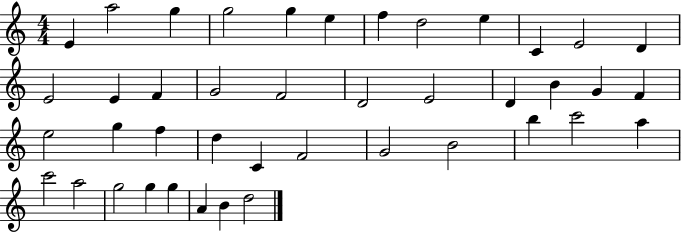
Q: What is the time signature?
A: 4/4